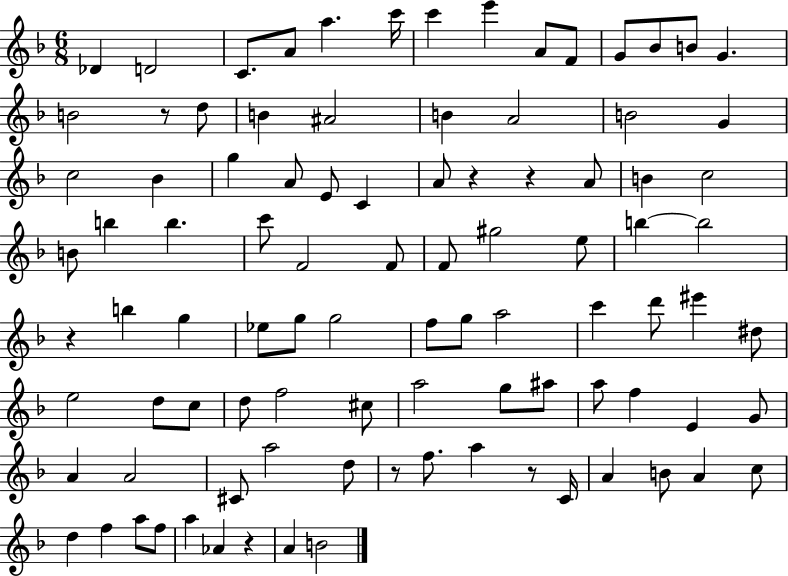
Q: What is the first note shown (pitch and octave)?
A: Db4